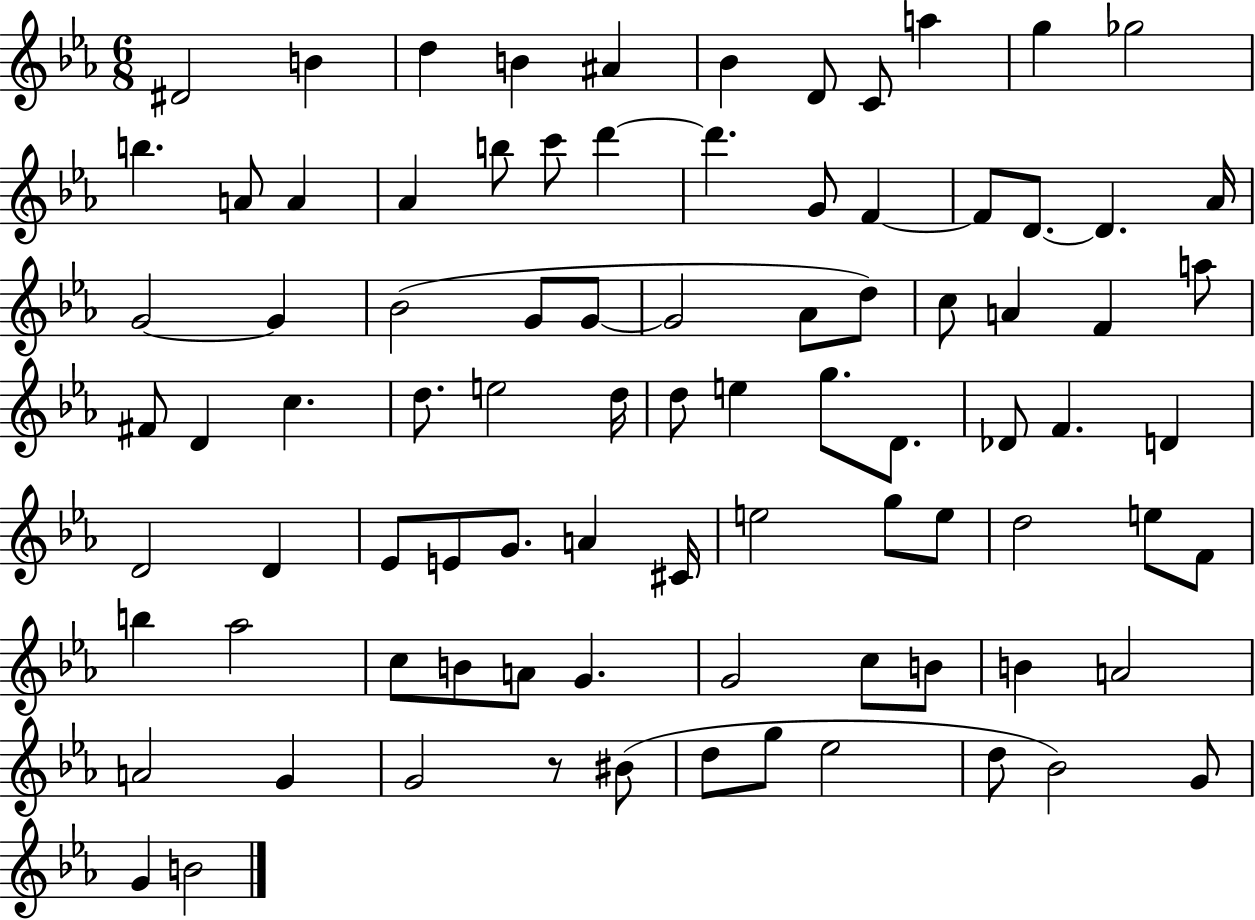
D#4/h B4/q D5/q B4/q A#4/q Bb4/q D4/e C4/e A5/q G5/q Gb5/h B5/q. A4/e A4/q Ab4/q B5/e C6/e D6/q D6/q. G4/e F4/q F4/e D4/e. D4/q. Ab4/s G4/h G4/q Bb4/h G4/e G4/e G4/h Ab4/e D5/e C5/e A4/q F4/q A5/e F#4/e D4/q C5/q. D5/e. E5/h D5/s D5/e E5/q G5/e. D4/e. Db4/e F4/q. D4/q D4/h D4/q Eb4/e E4/e G4/e. A4/q C#4/s E5/h G5/e E5/e D5/h E5/e F4/e B5/q Ab5/h C5/e B4/e A4/e G4/q. G4/h C5/e B4/e B4/q A4/h A4/h G4/q G4/h R/e B#4/e D5/e G5/e Eb5/h D5/e Bb4/h G4/e G4/q B4/h